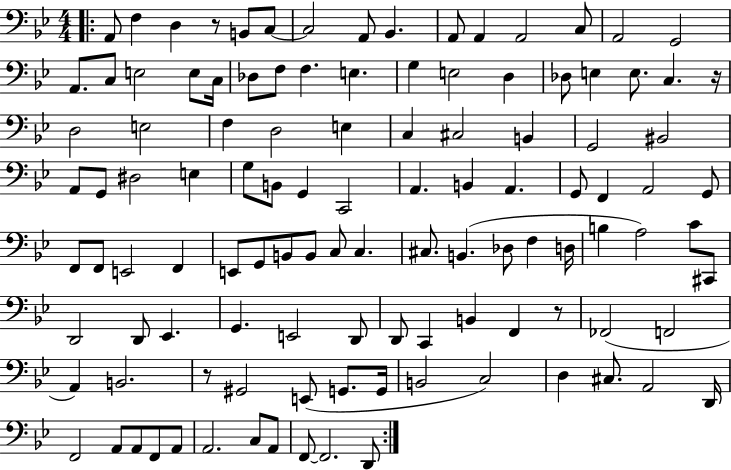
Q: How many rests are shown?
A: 4